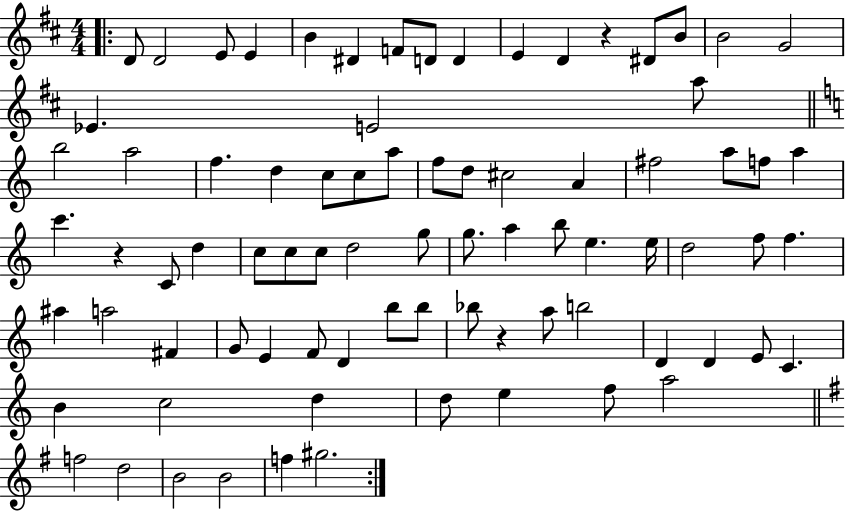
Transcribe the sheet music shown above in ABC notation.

X:1
T:
M:4/4
L:1/8
K:D
|: D D4 E E2 | B2 ^D2 =F =D =D2 | E2 D2 z2 ^D B | B4 G4 |
_E3 =E4 a ||
K:Am
b4 a4 | f3 d2 c c a | f d ^c4 A2 | ^f4 a =f a2 |
c'3 z2 C d2 | c c c d4 g | g3/2 a2 b e3 e/2 | d4 f f3 |
^a2 =a4 ^F2 | G E2 F D2 b b | _b z2 a =b4 | D2 D2 E C3 |
B2 c4 d2 | d e2 f a4 ||
K:Em
=f4 d4 | B4 B4 | =f2 ^g6 :|